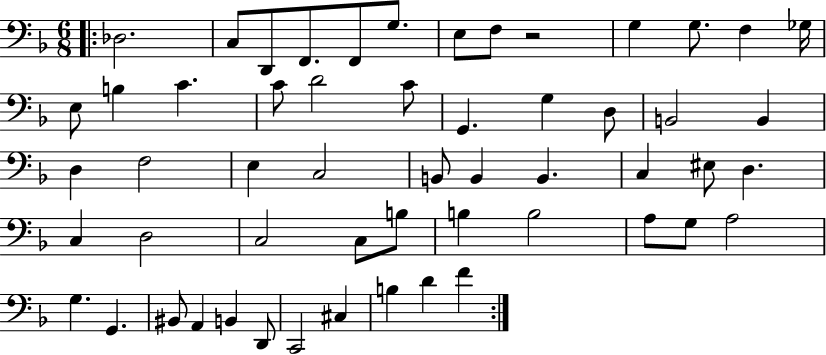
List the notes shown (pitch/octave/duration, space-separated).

Db3/h. C3/e D2/e F2/e. F2/e G3/e. E3/e F3/e R/h G3/q G3/e. F3/q Gb3/s E3/e B3/q C4/q. C4/e D4/h C4/e G2/q. G3/q D3/e B2/h B2/q D3/q F3/h E3/q C3/h B2/e B2/q B2/q. C3/q E#3/e D3/q. C3/q D3/h C3/h C3/e B3/e B3/q B3/h A3/e G3/e A3/h G3/q. G2/q. B#2/e A2/q B2/q D2/e C2/h C#3/q B3/q D4/q F4/q